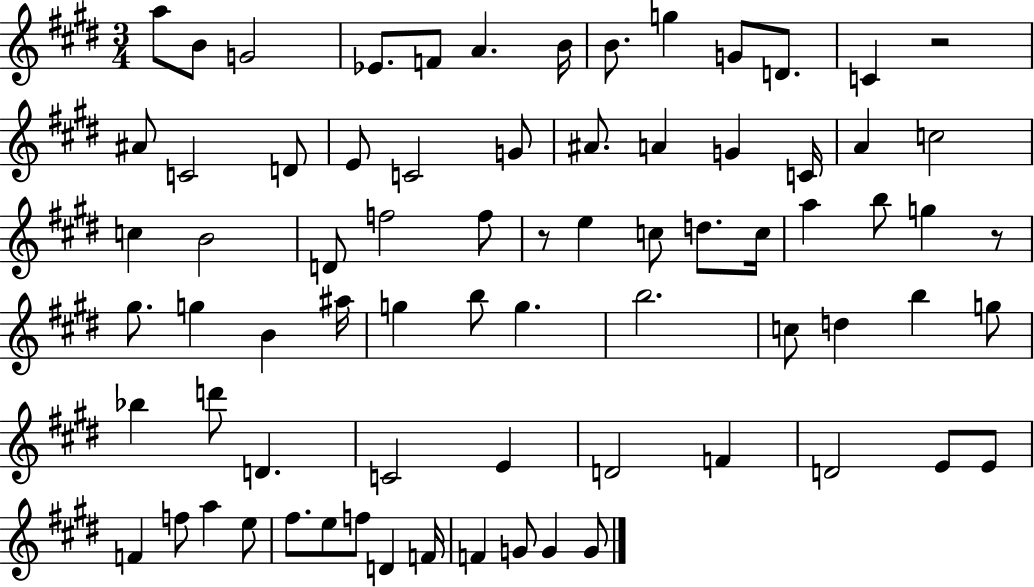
X:1
T:
M:3/4
L:1/8
K:E
a B =G4 | _E3/2 =F A3 B/2 | B3/2 =g2 =G =D3/2 | =C2 z4 |
^A =C4 =D | E =C4 =G | ^A3/2 =A2 =G2 =C/2 | A2 =c4 |
=c2 B4 | =D =f4 =f | z e2 =c =d3/2 =c/2 | a2 b =g2 z |
g3/2 =g2 B2 ^a/2 | =g2 b =g3 | b6 | =c =d2 b2 =g |
_b2 =d' =D3 | =C4 E2 | =D4 =F2 | =D4 E E |
=F2 =f a2 e | f3/2 e =f =D2 =F/2 | =F2 =G =G2 =G |]